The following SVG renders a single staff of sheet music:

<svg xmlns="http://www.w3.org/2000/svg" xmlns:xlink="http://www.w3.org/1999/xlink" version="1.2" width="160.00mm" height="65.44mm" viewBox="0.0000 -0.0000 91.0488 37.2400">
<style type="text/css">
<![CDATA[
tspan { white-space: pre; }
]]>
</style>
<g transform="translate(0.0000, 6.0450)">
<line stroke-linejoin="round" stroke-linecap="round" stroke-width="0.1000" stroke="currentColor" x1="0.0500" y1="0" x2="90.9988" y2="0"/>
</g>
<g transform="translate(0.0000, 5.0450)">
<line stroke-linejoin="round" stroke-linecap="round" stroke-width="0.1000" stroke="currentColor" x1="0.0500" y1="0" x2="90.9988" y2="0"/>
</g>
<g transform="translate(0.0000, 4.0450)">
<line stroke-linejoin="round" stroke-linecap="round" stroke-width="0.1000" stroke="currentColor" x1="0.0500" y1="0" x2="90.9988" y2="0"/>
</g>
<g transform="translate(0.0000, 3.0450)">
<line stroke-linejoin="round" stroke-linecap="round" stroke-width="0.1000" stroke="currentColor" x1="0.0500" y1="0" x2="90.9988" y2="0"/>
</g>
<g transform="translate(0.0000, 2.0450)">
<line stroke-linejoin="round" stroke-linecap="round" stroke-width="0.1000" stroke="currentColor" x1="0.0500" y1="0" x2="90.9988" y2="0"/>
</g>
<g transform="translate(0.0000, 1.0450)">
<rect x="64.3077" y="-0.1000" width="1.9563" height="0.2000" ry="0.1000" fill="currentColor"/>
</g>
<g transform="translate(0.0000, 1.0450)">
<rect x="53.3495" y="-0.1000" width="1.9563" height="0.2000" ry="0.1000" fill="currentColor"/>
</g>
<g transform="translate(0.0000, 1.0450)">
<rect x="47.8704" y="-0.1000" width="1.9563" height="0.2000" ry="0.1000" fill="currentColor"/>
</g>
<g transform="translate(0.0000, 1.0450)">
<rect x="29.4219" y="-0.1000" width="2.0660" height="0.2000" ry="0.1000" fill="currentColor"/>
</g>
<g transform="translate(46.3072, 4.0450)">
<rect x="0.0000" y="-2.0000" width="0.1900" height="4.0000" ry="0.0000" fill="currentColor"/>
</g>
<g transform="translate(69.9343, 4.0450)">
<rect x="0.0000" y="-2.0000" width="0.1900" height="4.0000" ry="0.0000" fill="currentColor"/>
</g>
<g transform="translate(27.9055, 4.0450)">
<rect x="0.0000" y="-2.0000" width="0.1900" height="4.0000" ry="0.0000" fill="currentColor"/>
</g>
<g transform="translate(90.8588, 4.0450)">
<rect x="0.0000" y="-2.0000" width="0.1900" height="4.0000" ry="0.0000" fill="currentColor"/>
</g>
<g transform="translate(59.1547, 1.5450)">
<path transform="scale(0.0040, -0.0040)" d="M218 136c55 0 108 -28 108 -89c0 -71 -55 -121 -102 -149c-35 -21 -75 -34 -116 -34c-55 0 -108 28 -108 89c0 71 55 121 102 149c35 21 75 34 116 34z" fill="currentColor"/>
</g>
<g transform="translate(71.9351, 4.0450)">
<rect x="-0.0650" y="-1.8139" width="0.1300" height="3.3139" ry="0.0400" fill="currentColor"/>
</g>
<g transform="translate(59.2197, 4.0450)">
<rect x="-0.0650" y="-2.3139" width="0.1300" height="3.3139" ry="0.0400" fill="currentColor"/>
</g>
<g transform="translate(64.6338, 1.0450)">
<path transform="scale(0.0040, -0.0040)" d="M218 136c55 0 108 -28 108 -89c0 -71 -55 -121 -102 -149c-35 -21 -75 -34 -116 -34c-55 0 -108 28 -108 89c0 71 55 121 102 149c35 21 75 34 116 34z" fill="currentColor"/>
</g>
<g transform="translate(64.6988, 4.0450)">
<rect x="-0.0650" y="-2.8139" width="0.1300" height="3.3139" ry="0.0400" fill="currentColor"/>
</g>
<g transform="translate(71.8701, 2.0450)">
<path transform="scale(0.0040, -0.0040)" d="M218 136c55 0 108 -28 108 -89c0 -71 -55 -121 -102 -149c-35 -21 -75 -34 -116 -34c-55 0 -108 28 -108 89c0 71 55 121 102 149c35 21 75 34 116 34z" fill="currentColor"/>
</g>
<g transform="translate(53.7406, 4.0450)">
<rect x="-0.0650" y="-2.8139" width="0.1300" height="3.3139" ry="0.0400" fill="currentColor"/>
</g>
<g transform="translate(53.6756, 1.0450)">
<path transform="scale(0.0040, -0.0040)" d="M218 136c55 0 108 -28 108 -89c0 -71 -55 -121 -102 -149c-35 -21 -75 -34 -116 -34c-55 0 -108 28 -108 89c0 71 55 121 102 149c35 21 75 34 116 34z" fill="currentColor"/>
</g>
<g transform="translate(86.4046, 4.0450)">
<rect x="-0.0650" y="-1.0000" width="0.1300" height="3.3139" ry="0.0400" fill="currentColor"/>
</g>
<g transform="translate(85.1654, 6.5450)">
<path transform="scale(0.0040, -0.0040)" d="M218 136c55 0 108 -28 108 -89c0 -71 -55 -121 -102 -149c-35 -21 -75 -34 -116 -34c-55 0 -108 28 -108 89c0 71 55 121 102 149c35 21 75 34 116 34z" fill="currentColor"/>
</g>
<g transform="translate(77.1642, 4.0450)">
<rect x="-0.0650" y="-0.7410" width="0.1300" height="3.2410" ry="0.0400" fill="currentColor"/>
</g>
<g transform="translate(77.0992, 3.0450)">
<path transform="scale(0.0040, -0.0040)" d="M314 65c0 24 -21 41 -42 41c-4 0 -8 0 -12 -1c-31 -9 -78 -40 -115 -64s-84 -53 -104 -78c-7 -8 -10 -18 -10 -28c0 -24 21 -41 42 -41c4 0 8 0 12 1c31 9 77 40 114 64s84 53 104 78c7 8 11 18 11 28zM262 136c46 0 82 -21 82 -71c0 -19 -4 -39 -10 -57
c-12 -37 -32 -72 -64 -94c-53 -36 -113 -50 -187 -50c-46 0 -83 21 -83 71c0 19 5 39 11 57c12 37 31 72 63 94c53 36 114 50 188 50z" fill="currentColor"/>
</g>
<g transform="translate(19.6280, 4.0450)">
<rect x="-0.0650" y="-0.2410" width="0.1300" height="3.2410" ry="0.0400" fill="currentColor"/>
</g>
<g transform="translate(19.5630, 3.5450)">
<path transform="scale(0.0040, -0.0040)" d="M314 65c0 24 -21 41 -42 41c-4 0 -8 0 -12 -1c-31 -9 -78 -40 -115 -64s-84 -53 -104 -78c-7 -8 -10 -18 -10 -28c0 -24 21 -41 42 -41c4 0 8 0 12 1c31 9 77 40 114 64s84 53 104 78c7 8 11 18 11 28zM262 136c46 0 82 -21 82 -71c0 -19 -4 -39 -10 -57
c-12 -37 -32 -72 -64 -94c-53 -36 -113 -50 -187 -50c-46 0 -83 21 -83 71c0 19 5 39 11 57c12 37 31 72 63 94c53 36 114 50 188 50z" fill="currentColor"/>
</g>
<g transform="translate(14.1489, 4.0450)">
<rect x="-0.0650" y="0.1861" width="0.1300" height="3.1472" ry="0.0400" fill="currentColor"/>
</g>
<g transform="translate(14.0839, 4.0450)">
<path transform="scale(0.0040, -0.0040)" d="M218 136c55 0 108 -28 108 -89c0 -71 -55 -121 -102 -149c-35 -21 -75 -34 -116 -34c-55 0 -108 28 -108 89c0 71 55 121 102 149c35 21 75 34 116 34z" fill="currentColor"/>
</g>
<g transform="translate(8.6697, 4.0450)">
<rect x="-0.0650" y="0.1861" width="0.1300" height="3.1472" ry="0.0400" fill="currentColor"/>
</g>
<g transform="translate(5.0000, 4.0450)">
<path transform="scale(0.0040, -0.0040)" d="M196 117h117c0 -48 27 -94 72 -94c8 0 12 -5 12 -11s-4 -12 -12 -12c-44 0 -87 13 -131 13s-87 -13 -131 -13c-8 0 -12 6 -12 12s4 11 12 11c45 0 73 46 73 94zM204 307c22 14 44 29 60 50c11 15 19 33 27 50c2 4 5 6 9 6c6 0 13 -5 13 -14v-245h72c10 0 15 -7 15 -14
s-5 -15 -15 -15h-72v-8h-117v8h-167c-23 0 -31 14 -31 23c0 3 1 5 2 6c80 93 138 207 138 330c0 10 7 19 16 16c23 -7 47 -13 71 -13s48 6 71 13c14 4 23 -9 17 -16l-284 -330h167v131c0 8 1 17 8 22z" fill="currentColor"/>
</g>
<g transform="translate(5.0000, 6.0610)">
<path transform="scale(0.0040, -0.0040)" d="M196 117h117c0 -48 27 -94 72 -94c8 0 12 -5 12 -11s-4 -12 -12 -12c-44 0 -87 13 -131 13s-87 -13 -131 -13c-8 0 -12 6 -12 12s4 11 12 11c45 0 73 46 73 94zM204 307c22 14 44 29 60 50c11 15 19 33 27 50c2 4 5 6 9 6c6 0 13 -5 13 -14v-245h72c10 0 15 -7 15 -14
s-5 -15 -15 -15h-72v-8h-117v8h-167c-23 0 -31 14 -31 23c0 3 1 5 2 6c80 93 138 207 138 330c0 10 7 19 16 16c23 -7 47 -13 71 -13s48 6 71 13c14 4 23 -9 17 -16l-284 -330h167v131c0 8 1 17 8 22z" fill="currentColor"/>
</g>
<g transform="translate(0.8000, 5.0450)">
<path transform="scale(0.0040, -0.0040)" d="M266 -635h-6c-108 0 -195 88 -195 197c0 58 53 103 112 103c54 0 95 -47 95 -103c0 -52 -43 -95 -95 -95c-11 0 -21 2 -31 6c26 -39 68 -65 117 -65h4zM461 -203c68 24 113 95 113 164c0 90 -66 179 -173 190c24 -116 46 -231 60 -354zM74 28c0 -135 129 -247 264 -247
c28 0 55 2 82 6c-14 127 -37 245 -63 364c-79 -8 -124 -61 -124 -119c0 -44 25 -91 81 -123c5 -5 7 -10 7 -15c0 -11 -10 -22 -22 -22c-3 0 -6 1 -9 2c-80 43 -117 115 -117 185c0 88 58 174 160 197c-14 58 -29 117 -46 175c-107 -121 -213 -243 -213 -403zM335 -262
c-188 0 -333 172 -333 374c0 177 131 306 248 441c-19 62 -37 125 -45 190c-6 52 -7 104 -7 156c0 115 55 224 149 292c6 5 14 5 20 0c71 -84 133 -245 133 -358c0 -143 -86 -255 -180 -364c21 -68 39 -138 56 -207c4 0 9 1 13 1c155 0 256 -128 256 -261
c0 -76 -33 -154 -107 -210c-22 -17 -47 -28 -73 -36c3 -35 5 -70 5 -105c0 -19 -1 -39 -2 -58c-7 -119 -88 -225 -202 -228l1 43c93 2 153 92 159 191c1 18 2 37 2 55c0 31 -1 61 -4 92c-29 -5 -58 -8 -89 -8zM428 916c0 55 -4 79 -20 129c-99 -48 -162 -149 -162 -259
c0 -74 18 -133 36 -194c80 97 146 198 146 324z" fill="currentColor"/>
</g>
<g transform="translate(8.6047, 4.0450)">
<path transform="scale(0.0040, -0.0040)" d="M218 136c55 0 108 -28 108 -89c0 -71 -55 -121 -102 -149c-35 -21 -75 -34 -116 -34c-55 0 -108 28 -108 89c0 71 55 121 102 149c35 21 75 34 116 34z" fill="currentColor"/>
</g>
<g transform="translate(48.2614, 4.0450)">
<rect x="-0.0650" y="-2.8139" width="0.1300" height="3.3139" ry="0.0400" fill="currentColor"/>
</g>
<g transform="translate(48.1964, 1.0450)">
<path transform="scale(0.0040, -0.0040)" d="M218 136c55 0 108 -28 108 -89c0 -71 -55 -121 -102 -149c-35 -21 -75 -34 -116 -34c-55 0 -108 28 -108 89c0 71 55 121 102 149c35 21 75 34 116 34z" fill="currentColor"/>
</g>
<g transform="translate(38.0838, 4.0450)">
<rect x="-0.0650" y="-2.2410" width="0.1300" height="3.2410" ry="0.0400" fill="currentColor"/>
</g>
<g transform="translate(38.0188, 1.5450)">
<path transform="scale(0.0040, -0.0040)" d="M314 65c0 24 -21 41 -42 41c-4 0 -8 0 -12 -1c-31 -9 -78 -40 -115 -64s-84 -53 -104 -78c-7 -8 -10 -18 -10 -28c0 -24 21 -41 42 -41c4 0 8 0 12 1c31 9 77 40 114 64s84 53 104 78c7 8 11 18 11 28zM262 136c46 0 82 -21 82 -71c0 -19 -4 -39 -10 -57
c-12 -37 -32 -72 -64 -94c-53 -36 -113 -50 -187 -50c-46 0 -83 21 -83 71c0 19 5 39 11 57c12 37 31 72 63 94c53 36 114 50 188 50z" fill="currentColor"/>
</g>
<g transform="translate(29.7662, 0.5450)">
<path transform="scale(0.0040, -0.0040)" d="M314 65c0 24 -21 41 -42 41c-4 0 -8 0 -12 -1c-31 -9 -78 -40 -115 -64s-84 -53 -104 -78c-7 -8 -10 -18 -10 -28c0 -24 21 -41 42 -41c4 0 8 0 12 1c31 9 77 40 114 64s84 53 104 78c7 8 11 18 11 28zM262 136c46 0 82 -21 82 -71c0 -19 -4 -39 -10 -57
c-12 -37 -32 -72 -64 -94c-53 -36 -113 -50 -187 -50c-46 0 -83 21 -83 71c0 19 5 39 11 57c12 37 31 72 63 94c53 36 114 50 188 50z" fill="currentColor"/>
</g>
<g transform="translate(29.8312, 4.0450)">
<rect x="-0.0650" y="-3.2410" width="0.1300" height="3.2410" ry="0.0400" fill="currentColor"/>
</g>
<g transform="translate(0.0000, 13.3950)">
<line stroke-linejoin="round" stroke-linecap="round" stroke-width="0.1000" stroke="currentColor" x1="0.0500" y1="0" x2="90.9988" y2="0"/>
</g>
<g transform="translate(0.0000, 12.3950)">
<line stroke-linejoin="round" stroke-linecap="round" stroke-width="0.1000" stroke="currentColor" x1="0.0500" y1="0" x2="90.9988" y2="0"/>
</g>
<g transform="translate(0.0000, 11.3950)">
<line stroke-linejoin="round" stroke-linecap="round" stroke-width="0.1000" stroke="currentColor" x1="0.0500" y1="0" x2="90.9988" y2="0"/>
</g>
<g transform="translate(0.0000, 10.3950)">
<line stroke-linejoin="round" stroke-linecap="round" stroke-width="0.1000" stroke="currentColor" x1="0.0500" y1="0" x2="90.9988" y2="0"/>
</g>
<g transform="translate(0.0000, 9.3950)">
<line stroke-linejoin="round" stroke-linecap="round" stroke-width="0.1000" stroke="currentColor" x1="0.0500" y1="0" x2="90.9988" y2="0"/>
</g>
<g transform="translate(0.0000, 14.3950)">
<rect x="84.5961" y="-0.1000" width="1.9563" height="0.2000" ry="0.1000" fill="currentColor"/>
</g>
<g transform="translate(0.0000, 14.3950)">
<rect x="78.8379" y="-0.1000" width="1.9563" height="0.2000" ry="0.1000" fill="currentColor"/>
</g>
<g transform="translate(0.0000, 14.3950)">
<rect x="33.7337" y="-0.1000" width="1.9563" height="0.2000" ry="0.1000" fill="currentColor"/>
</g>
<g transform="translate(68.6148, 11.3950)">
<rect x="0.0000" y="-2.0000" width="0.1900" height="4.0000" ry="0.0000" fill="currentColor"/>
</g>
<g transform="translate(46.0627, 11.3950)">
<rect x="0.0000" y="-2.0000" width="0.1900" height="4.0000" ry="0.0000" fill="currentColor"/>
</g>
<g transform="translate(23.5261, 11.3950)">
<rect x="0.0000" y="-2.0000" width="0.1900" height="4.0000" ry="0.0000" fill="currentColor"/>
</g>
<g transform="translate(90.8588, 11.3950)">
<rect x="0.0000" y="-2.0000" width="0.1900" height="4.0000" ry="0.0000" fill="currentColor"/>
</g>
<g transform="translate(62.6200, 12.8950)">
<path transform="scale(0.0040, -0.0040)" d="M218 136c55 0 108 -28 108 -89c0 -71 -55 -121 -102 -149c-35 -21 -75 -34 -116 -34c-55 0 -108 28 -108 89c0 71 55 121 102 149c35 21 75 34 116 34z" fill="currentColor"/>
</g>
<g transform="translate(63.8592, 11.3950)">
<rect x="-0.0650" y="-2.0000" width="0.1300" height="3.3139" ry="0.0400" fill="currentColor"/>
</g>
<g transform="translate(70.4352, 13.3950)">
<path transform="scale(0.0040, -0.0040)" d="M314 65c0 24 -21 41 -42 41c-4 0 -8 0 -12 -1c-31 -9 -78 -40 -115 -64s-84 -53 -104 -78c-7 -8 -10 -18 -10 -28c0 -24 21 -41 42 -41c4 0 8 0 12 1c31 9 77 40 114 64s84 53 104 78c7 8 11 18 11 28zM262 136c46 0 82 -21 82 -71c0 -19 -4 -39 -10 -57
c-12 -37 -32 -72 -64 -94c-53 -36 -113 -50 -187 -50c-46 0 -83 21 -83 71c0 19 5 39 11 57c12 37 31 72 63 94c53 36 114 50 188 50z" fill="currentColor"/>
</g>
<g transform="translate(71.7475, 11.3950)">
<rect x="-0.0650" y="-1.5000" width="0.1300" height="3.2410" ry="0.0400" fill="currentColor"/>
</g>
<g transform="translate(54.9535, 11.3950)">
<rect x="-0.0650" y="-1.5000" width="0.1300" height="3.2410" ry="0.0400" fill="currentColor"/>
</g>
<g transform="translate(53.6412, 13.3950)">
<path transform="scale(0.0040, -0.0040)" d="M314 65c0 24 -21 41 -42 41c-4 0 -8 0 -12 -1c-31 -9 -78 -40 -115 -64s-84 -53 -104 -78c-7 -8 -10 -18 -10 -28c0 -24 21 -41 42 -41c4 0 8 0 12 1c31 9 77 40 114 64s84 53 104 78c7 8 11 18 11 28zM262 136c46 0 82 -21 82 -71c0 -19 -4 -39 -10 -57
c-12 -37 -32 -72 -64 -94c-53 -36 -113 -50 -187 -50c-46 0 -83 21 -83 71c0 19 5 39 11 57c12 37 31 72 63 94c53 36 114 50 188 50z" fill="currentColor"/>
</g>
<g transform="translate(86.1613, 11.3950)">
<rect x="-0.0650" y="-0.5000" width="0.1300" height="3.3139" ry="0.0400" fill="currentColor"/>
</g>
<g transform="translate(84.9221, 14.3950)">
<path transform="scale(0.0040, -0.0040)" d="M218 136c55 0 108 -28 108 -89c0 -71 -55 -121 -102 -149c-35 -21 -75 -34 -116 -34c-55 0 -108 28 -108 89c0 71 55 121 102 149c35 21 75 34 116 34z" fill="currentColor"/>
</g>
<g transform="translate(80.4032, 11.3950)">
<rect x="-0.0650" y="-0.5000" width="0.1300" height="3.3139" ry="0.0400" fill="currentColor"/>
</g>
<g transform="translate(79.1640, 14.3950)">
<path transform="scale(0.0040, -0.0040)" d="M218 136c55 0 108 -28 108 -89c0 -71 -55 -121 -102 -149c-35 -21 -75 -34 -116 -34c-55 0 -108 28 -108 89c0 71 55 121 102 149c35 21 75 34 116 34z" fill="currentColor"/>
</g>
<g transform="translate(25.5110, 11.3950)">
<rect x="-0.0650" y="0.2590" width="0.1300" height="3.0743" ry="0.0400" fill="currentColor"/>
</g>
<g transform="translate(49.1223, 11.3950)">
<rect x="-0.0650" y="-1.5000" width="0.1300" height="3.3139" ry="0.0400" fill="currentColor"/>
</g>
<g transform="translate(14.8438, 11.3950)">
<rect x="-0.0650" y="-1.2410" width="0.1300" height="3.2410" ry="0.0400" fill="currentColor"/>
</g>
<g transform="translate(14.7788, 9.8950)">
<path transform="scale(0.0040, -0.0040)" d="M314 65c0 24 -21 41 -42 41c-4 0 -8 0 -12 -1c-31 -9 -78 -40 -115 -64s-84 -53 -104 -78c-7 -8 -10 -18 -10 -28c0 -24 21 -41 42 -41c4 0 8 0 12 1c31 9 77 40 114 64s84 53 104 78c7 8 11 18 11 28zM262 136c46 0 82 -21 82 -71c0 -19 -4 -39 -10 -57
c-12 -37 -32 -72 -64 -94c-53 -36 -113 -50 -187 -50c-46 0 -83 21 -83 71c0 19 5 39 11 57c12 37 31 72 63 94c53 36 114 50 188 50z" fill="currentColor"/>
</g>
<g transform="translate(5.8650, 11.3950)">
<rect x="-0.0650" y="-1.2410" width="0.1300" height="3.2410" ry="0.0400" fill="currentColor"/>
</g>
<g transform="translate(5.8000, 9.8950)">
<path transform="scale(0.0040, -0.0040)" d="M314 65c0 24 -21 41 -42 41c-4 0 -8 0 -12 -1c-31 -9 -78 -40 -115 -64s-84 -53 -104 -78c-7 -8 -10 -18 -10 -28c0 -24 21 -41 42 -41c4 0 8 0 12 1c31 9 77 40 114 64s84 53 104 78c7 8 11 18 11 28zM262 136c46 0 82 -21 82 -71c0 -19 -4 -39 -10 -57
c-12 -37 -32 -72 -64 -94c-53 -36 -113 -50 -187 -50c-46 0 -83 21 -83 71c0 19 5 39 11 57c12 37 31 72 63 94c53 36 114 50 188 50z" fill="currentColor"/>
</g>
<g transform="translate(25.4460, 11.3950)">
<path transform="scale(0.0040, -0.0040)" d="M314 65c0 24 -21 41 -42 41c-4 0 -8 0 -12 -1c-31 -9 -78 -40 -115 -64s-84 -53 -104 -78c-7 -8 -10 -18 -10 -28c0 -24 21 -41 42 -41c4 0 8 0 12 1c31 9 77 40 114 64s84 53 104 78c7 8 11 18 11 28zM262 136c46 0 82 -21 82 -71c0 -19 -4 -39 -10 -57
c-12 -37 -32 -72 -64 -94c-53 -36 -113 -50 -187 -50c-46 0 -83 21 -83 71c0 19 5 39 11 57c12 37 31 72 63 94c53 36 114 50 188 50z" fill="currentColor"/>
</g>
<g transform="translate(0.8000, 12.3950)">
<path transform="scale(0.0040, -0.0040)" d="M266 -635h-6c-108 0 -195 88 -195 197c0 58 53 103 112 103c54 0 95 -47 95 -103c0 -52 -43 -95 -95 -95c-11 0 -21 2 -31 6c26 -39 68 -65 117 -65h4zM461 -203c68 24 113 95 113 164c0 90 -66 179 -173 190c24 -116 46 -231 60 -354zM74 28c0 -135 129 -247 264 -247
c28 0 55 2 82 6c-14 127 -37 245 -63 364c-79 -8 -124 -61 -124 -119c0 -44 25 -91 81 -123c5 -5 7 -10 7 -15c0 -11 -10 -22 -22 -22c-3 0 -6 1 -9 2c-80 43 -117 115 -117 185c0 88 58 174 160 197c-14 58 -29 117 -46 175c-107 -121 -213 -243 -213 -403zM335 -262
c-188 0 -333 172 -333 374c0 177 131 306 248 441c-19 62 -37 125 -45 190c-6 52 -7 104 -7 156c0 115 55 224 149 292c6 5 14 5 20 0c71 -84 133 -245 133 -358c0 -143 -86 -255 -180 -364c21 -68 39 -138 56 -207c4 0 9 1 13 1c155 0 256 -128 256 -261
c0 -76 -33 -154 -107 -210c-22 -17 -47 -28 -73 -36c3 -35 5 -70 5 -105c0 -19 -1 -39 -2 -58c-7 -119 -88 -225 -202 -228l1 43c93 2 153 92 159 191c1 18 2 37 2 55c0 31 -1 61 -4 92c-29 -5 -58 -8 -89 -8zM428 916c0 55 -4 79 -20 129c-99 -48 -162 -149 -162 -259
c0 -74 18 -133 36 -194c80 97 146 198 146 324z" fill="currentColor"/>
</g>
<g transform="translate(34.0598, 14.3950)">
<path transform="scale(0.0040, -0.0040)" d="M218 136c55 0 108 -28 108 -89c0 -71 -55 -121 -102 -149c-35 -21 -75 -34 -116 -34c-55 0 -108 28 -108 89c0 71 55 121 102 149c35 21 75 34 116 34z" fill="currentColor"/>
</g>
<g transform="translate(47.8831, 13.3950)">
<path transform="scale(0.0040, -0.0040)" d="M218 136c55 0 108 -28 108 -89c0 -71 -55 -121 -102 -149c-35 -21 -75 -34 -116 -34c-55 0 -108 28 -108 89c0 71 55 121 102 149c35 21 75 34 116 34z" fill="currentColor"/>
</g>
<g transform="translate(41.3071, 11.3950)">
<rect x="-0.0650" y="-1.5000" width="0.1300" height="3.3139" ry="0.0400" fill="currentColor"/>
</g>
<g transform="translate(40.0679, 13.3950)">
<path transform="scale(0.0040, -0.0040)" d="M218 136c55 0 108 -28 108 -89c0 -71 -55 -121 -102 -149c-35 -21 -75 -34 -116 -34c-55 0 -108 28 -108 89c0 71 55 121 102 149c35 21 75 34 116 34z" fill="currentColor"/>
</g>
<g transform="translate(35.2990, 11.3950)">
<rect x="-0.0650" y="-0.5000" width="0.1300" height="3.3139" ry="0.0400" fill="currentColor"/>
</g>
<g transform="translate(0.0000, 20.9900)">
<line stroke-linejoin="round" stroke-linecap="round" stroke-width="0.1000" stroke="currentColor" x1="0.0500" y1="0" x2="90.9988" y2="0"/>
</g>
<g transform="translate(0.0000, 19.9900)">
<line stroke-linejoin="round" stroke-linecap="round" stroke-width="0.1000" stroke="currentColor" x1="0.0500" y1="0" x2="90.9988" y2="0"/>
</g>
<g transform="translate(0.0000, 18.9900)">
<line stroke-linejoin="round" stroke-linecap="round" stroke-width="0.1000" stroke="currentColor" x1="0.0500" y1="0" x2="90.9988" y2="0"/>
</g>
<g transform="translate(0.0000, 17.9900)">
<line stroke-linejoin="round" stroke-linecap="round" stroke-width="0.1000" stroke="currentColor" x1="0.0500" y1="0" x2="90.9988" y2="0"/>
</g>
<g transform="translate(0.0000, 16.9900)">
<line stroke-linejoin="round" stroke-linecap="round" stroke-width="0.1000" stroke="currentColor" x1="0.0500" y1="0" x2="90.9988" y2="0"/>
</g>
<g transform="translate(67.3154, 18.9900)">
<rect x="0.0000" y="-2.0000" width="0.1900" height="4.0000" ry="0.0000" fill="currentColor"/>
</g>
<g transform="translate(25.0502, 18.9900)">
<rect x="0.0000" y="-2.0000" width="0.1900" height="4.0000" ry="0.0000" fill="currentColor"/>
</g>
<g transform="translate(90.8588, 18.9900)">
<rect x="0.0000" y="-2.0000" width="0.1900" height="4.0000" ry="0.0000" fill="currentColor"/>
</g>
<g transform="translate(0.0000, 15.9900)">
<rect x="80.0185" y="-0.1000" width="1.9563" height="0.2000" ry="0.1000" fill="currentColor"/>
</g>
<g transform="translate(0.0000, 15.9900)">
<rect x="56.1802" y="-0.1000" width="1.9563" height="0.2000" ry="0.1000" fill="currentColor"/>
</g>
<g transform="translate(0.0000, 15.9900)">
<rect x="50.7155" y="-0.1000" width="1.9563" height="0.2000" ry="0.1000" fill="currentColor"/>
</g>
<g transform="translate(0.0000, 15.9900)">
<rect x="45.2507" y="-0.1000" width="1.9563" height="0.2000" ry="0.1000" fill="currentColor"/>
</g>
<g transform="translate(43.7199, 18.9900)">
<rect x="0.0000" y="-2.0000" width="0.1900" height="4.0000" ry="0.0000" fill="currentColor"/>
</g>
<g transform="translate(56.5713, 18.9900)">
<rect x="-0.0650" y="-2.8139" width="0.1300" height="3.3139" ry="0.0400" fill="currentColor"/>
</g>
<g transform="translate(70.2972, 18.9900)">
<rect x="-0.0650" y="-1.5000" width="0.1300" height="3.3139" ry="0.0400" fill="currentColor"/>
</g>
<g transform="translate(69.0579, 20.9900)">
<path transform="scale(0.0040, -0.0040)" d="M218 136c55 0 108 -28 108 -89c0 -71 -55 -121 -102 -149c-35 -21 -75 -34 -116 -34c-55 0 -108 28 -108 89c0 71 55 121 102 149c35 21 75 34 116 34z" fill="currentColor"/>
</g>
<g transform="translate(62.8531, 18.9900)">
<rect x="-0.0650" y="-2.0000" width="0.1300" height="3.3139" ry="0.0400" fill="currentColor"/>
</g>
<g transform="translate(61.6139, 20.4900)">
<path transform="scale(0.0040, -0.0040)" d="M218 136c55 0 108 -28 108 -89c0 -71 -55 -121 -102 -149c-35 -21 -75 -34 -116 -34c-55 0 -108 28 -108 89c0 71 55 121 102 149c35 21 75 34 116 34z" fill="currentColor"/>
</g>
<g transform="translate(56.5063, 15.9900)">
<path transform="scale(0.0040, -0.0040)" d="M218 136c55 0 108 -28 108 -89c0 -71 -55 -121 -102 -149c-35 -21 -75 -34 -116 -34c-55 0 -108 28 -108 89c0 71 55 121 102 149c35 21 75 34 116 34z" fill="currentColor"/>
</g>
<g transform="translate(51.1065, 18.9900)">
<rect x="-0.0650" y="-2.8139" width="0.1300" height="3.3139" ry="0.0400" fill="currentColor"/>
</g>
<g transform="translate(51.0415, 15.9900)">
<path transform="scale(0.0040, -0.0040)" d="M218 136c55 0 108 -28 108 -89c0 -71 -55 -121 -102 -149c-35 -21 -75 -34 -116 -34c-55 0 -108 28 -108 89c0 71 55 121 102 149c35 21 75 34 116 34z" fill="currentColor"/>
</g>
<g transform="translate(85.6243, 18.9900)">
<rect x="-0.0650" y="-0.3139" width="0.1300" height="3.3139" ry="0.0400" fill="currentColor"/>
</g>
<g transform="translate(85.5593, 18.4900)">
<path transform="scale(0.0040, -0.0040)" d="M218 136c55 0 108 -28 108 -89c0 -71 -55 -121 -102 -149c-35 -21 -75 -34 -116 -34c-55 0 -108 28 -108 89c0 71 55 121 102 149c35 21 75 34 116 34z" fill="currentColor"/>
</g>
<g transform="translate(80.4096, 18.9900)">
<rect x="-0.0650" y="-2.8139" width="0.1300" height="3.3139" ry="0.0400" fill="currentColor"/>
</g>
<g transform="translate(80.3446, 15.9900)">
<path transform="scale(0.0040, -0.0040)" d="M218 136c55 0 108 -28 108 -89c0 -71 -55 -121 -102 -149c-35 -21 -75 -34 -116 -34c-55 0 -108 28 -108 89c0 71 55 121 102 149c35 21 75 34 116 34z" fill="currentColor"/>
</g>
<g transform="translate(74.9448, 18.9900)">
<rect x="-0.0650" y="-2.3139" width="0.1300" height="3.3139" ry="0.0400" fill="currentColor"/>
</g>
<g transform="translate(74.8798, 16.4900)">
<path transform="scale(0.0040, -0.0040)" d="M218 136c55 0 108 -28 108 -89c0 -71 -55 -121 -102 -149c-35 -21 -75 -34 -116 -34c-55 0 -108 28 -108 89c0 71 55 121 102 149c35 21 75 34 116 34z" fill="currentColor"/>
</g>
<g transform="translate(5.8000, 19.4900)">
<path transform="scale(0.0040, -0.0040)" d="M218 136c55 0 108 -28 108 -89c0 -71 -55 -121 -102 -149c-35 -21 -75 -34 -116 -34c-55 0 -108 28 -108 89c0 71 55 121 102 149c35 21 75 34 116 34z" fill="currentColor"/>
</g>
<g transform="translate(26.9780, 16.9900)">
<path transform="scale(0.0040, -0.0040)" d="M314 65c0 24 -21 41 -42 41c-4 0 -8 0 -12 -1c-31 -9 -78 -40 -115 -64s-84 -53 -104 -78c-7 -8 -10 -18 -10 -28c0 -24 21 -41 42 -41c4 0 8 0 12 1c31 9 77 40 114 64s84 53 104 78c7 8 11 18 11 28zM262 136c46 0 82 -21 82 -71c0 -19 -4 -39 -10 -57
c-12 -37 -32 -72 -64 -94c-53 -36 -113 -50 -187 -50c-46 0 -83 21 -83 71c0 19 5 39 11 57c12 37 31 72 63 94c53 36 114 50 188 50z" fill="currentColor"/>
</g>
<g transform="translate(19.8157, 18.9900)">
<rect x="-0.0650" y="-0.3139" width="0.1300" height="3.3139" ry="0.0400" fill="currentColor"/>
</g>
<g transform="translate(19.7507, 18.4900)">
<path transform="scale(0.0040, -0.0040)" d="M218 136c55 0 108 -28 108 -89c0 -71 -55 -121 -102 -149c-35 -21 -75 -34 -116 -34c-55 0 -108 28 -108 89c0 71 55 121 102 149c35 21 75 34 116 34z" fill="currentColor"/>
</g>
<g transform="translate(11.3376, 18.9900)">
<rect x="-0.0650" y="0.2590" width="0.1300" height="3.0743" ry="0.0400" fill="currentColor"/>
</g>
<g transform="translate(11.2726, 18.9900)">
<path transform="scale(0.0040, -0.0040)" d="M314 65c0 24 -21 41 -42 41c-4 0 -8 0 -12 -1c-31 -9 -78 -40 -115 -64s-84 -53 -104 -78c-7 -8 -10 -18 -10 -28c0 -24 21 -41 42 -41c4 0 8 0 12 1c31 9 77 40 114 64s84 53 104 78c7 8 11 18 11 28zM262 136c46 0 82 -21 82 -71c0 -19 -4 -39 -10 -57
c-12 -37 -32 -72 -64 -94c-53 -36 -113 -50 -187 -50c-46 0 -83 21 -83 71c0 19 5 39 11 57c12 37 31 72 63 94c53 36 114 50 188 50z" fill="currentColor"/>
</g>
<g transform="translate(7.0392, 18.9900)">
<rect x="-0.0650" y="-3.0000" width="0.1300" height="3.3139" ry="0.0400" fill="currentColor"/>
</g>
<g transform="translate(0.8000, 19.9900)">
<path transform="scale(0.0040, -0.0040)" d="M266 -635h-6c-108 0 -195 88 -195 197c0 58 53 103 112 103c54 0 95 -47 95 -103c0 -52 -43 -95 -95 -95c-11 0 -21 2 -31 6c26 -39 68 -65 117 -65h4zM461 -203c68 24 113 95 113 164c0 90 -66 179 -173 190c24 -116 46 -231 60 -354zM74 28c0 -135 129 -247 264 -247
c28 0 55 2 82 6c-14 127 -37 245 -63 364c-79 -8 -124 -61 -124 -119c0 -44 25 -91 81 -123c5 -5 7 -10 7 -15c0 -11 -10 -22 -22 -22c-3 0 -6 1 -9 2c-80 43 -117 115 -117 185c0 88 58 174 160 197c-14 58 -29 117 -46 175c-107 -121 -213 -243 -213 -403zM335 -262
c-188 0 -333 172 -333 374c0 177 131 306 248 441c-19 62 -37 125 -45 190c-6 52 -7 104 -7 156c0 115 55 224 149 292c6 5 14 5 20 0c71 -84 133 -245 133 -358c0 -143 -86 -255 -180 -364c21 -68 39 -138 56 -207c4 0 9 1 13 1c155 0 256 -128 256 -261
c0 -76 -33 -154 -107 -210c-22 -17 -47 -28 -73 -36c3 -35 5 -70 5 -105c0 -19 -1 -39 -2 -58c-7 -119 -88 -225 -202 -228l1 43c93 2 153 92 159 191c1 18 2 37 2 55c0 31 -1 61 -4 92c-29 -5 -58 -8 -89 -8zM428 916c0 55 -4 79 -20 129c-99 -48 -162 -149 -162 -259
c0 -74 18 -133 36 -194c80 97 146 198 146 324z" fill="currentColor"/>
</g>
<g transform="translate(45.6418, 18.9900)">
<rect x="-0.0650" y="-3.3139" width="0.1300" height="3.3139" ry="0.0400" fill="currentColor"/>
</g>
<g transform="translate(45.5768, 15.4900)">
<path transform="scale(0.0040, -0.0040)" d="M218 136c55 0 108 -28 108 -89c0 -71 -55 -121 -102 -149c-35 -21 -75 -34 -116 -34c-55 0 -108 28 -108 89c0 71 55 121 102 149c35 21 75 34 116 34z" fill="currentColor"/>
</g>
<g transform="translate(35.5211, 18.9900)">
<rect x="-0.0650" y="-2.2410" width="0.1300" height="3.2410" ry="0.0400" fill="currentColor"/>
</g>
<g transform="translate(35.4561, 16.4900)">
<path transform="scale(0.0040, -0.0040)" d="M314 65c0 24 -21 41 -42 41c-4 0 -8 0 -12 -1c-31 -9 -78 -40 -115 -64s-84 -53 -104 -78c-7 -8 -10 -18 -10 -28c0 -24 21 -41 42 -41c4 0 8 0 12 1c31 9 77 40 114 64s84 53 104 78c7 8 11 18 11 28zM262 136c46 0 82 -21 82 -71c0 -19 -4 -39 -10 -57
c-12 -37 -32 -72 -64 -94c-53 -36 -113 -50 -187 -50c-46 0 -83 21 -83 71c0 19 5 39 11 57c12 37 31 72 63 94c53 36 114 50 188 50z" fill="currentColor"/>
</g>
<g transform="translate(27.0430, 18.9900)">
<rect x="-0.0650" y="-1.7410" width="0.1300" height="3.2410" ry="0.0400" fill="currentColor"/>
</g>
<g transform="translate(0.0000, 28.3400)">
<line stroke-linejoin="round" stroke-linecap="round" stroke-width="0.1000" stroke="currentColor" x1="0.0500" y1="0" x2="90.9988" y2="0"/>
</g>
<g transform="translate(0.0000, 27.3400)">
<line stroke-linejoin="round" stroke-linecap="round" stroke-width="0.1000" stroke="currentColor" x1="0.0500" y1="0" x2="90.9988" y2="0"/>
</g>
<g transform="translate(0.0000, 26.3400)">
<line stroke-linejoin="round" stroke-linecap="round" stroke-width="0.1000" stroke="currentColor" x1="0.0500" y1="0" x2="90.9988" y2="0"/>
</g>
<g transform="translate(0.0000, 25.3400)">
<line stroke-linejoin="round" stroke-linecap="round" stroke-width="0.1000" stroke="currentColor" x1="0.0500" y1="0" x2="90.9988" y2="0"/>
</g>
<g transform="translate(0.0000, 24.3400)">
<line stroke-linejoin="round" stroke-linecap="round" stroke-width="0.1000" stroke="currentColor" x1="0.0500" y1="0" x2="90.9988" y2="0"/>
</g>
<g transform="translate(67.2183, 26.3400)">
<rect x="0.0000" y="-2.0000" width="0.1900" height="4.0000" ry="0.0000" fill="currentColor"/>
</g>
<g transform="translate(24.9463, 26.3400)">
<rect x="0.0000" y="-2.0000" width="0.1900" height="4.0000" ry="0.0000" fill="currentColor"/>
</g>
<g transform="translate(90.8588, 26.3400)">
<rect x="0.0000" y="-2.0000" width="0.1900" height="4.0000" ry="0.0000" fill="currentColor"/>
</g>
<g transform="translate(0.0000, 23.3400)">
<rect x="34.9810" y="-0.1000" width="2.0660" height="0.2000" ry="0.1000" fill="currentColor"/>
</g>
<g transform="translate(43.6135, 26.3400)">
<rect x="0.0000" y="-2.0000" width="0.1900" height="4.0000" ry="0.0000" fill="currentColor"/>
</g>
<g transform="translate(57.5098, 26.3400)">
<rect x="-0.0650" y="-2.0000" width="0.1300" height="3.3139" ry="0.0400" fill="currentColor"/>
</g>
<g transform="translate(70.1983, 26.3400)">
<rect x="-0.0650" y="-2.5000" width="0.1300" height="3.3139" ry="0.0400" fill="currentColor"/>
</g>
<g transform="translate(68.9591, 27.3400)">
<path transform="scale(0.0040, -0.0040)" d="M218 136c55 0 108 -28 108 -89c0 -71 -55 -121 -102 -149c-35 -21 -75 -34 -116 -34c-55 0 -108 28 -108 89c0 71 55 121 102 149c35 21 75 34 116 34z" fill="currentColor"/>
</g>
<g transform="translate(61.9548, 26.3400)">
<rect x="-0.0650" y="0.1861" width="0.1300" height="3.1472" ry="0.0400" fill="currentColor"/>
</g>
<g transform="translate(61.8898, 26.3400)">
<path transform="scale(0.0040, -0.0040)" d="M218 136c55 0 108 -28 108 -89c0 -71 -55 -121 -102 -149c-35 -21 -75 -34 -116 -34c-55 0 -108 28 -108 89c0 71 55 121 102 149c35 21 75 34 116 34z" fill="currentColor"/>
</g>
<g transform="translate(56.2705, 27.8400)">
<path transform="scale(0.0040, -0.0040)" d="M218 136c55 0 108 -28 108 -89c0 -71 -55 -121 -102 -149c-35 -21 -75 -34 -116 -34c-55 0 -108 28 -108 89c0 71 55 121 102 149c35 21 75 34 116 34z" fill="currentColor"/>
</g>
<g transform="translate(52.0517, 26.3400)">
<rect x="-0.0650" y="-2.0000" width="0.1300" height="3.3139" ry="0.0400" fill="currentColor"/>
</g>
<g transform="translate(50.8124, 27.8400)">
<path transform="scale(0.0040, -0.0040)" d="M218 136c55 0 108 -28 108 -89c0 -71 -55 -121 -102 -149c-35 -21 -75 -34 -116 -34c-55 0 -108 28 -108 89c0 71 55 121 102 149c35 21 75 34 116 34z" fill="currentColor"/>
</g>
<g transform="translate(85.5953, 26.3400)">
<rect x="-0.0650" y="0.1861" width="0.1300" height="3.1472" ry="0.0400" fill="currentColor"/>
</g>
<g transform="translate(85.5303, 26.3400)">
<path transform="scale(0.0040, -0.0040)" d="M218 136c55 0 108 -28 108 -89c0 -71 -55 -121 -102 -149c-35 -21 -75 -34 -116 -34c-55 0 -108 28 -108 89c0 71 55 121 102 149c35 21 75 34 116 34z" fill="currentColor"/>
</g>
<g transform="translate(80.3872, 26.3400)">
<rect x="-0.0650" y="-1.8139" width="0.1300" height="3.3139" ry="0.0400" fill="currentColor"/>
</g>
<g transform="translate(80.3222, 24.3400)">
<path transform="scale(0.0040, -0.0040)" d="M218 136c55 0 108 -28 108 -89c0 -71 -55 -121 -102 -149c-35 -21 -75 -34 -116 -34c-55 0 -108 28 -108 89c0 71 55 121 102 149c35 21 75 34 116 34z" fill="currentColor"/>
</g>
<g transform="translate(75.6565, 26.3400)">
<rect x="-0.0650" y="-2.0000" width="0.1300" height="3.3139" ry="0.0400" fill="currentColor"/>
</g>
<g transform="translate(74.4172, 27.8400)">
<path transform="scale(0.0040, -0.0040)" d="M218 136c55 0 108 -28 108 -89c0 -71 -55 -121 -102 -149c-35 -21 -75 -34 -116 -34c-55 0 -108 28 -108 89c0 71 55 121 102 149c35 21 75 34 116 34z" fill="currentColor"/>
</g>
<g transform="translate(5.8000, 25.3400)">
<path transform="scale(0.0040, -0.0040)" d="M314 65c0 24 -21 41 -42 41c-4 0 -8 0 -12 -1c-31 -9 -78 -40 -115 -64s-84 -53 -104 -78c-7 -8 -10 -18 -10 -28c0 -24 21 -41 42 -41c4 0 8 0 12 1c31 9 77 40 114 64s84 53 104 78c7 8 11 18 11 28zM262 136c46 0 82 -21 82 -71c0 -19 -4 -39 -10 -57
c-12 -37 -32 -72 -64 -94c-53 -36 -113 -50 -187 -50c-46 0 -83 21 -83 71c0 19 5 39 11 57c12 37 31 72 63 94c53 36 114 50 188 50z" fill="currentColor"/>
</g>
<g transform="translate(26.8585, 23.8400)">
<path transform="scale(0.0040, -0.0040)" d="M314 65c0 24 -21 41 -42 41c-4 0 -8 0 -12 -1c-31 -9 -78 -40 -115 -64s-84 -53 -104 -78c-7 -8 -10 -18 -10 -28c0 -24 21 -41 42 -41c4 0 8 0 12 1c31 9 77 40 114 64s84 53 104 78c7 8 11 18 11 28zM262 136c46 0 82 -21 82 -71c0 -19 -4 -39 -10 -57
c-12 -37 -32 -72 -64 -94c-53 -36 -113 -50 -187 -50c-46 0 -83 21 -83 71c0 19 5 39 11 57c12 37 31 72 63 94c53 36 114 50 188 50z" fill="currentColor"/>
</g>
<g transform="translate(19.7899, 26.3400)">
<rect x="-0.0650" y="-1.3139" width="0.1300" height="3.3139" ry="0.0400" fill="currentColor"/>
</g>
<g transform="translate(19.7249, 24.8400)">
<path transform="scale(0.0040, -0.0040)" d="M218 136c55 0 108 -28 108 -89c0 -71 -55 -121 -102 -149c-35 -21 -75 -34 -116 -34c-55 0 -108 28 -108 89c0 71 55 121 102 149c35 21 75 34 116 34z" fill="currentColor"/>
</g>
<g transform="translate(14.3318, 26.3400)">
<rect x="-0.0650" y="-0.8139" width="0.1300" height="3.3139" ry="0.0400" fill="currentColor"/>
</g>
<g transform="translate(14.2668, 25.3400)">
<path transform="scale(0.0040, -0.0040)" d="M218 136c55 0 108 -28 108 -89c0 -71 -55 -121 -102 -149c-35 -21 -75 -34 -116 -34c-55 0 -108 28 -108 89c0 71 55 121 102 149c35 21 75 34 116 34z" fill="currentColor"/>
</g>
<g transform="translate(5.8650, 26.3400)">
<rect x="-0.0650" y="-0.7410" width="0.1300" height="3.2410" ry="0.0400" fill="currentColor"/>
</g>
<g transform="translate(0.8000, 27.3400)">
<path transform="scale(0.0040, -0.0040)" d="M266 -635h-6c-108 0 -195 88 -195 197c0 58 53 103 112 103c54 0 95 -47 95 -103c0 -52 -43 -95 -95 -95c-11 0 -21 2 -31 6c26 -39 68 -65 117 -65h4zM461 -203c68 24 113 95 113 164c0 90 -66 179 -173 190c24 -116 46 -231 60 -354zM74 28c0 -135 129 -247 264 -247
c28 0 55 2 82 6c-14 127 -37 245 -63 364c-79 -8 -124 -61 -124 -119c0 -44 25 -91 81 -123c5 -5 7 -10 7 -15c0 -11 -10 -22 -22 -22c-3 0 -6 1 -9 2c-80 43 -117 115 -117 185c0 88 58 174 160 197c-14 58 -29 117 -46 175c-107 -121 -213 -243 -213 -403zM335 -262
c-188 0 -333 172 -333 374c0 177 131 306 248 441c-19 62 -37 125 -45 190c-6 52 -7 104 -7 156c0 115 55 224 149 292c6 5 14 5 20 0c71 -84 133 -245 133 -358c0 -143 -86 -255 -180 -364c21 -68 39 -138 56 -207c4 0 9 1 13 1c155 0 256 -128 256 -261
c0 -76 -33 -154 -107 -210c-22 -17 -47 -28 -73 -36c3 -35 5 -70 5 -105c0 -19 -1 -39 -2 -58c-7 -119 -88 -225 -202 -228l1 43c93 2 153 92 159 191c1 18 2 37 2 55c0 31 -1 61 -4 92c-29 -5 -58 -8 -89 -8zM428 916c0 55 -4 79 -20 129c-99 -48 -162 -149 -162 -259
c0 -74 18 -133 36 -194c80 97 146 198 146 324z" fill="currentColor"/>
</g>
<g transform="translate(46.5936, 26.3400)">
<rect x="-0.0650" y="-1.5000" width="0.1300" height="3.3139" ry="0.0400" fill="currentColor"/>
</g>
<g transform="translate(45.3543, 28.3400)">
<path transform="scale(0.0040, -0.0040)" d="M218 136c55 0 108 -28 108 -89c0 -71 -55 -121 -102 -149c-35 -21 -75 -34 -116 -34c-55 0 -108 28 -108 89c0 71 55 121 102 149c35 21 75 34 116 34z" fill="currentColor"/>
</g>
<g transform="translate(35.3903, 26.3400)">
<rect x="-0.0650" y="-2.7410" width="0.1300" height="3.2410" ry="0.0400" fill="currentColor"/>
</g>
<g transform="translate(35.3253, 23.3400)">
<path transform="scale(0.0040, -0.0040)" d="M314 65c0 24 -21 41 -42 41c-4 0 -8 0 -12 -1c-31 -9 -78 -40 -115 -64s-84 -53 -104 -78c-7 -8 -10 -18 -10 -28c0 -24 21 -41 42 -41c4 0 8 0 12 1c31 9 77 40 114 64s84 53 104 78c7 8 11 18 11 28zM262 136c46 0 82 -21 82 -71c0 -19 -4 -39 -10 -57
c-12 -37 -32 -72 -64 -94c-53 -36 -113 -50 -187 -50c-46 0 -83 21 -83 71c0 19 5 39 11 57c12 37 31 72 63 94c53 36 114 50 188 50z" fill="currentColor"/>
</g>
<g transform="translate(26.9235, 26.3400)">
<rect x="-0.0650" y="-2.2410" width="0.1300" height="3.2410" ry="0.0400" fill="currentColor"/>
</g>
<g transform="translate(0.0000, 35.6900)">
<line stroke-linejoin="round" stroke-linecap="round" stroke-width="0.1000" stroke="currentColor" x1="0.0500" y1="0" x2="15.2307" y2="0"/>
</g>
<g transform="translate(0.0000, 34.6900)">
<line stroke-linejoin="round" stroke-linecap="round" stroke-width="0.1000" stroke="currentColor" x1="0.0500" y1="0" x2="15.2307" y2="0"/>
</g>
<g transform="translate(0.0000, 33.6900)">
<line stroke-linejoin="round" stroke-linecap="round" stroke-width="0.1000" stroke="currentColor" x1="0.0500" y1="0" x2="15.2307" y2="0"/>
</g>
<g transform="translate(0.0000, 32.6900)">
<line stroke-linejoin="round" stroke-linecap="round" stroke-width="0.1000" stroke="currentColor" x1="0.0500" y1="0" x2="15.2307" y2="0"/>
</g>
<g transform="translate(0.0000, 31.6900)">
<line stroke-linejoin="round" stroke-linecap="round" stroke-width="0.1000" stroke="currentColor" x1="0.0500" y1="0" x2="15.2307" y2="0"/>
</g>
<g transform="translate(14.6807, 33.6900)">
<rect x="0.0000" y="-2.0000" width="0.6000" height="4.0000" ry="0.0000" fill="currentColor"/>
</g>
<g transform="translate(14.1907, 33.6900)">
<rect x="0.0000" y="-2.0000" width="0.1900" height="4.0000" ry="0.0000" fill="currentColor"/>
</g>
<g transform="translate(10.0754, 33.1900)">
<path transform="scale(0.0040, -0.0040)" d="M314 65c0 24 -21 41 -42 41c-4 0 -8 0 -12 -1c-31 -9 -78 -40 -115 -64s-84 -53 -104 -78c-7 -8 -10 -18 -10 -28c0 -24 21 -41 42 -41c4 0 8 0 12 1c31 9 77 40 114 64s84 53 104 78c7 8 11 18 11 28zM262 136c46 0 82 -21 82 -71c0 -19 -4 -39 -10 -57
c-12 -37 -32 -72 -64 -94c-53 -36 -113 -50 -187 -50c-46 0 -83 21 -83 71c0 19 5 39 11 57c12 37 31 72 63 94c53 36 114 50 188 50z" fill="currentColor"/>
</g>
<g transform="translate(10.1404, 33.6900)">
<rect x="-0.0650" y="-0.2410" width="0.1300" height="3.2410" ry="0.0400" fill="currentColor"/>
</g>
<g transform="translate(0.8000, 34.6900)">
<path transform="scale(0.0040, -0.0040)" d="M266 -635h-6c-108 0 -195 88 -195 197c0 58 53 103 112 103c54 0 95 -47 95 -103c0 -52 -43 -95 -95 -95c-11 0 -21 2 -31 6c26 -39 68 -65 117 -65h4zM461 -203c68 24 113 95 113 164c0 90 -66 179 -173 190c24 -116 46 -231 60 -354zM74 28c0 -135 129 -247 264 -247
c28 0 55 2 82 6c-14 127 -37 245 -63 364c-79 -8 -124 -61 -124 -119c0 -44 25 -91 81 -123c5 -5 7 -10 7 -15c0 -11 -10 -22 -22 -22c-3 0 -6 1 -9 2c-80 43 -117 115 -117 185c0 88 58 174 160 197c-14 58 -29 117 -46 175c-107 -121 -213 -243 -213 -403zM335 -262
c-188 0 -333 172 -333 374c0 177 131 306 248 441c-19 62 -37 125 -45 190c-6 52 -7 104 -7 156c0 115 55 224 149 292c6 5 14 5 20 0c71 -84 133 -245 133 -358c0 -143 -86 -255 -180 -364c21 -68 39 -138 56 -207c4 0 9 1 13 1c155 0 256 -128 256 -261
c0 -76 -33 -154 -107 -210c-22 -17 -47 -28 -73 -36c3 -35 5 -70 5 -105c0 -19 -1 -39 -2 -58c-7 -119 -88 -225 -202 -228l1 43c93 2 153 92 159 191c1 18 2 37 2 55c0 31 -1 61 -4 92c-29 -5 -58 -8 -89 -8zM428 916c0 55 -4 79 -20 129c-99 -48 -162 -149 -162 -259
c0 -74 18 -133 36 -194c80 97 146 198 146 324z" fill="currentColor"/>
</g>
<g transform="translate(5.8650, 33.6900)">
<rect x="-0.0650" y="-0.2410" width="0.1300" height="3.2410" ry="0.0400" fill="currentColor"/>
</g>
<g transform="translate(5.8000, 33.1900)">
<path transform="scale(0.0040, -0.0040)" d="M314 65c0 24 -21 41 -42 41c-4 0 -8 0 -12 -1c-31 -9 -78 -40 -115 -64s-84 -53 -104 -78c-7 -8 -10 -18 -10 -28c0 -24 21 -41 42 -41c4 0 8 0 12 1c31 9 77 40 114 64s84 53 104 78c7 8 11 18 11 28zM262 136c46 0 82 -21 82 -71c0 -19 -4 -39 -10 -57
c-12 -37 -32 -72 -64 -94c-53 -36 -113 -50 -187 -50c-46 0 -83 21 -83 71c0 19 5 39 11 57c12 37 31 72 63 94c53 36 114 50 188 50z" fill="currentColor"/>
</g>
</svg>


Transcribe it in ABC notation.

X:1
T:
M:4/4
L:1/8
K:C
B2 B2 c4 | b4 g4 | a2 a2 g2 a2 | f2 d4 D2 |
e4 e4 | B4 C2 E2 | E2 E4 F2 | E4 C2 C2 |
A2 B4 c2 | f4 g4 | b2 a2 a2 F2 | E2 g2 a2 c2 |
d4 d2 e2 | g4 a4 | E2 F2 F2 B2 | G2 F2 f2 B2 |
c4 c4 |]